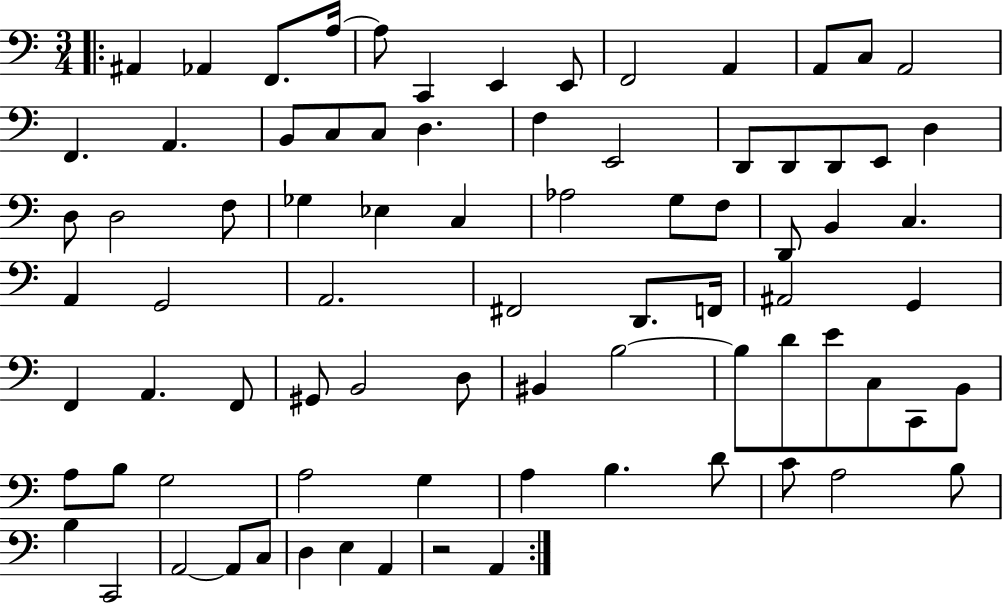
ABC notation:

X:1
T:
M:3/4
L:1/8
K:C clef=bass
|: ^A,,2 _A,,2 F,,3/2 =A,/2- | A, C,,2 E,,2 E,, | F,,4 A,,2 | A,, C, A,,4 |
F,,3 A,,3 | B,, C, C, D,3 | F,2 E,,4 | D,, D,, D,, E,, D,2 |
D, D,4 F, | _G,2 _E,2 C,2 | _A,4 G, F, | D,, B,,2 C,3 |
A,,2 G,,4 | A,,6 | ^F,,4 D,,3/2 =F,,/2 | ^A,,4 G,,2 |
F,,2 A,,3 F,, | ^G,, B,,4 D, | ^B,,2 =B,4- | B, D E C, C,, B,, |
A, B, G,4 | A,4 G,2 | A,2 B,3 D | C A,4 B, |
B,2 C,,4 | A,,4- A,, C, | D,2 E,2 A,,2 | z4 A,,2 :|